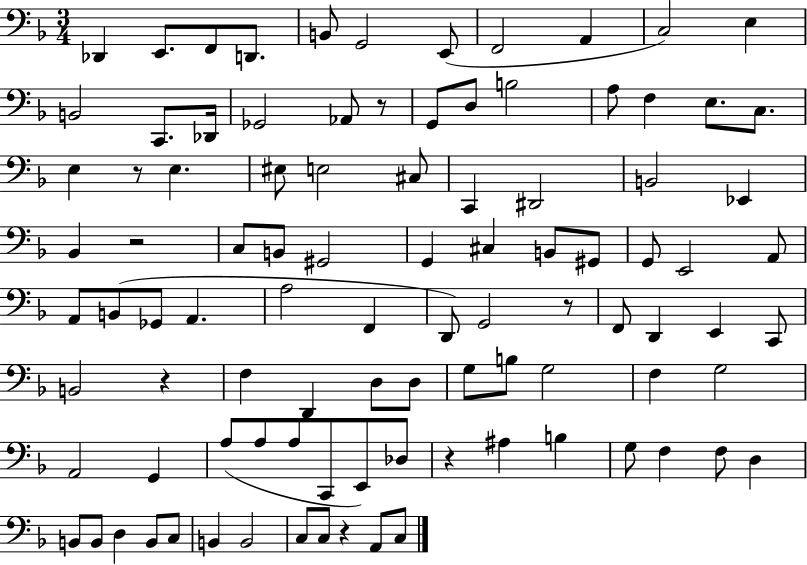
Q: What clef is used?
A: bass